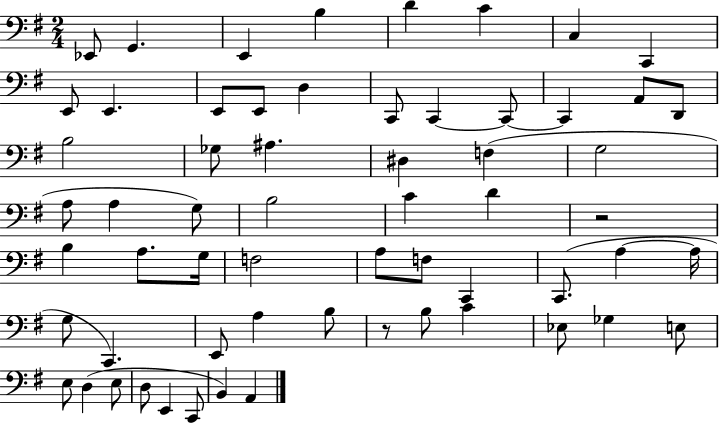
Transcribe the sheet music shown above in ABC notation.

X:1
T:
M:2/4
L:1/8
K:G clef=bass
_E,, G,,3 | E,,2 B,2 | D2 C2 | C,2 C,,2 |
E,, E,,3 | E,, E,, D,2 | C,, C,,2- C,,- | C,,2 A,, D,, |
B,4 | _G, ^A,3 | ^D,2 (=F,2 | G,4 |
A, A,2 G,) | B,4 | C2 D2 | z4 |
B,2 A,3/2 G,/2 | =F,4 | A, =F, C,,2 | (C,,3/2 A,2- A,/2 |
G, C,,3) | E,, A,2 B, | z B, C2 | _E, _G,2 =E, |
E, (D,2 E, | D, E,,2 C,, | B,,2) A,,2 |]